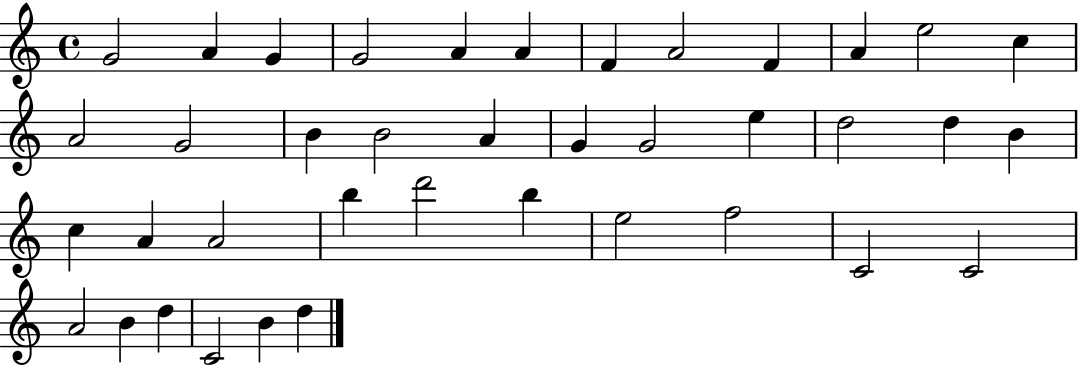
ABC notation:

X:1
T:
M:C
L:1/8
K:C
G4 A2 G2 | G4 A2 A2 | F2 A4 F2 | A2 e4 c2 |
A4 G4 | B2 B4 A2 | G2 G4 e2 | d4 d2 B2 |
c2 A2 A4 | b2 d'4 b2 | e4 f4 | C4 C4 |
A4 B2 d2 | C4 B2 d2 |]